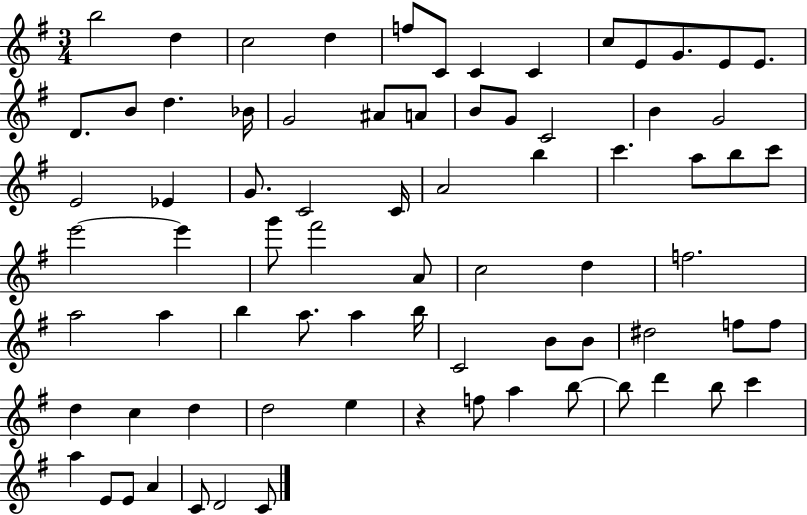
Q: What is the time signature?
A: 3/4